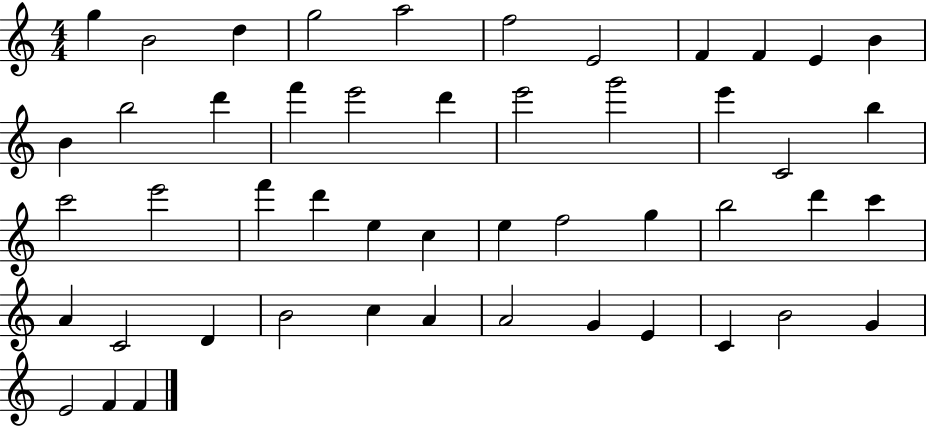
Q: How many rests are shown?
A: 0